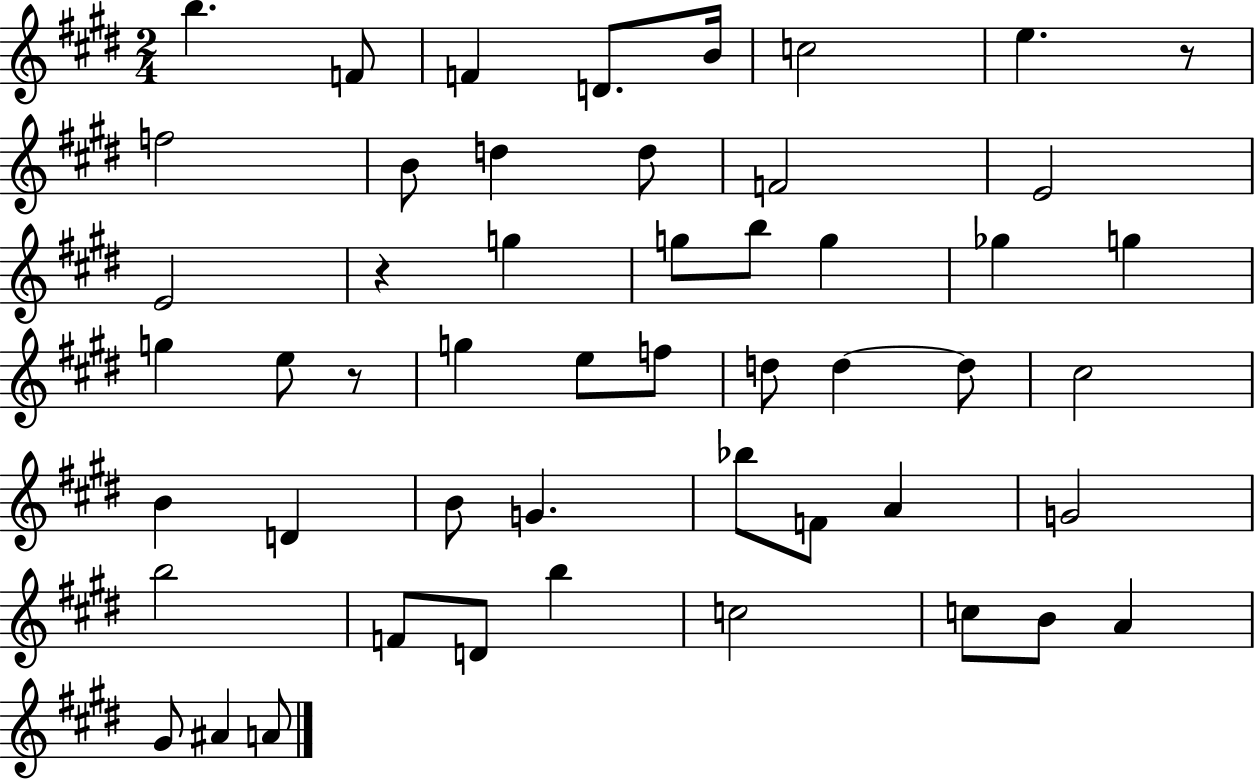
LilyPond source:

{
  \clef treble
  \numericTimeSignature
  \time 2/4
  \key e \major
  b''4. f'8 | f'4 d'8. b'16 | c''2 | e''4. r8 | \break f''2 | b'8 d''4 d''8 | f'2 | e'2 | \break e'2 | r4 g''4 | g''8 b''8 g''4 | ges''4 g''4 | \break g''4 e''8 r8 | g''4 e''8 f''8 | d''8 d''4~ d''8 | cis''2 | \break b'4 d'4 | b'8 g'4. | bes''8 f'8 a'4 | g'2 | \break b''2 | f'8 d'8 b''4 | c''2 | c''8 b'8 a'4 | \break gis'8 ais'4 a'8 | \bar "|."
}